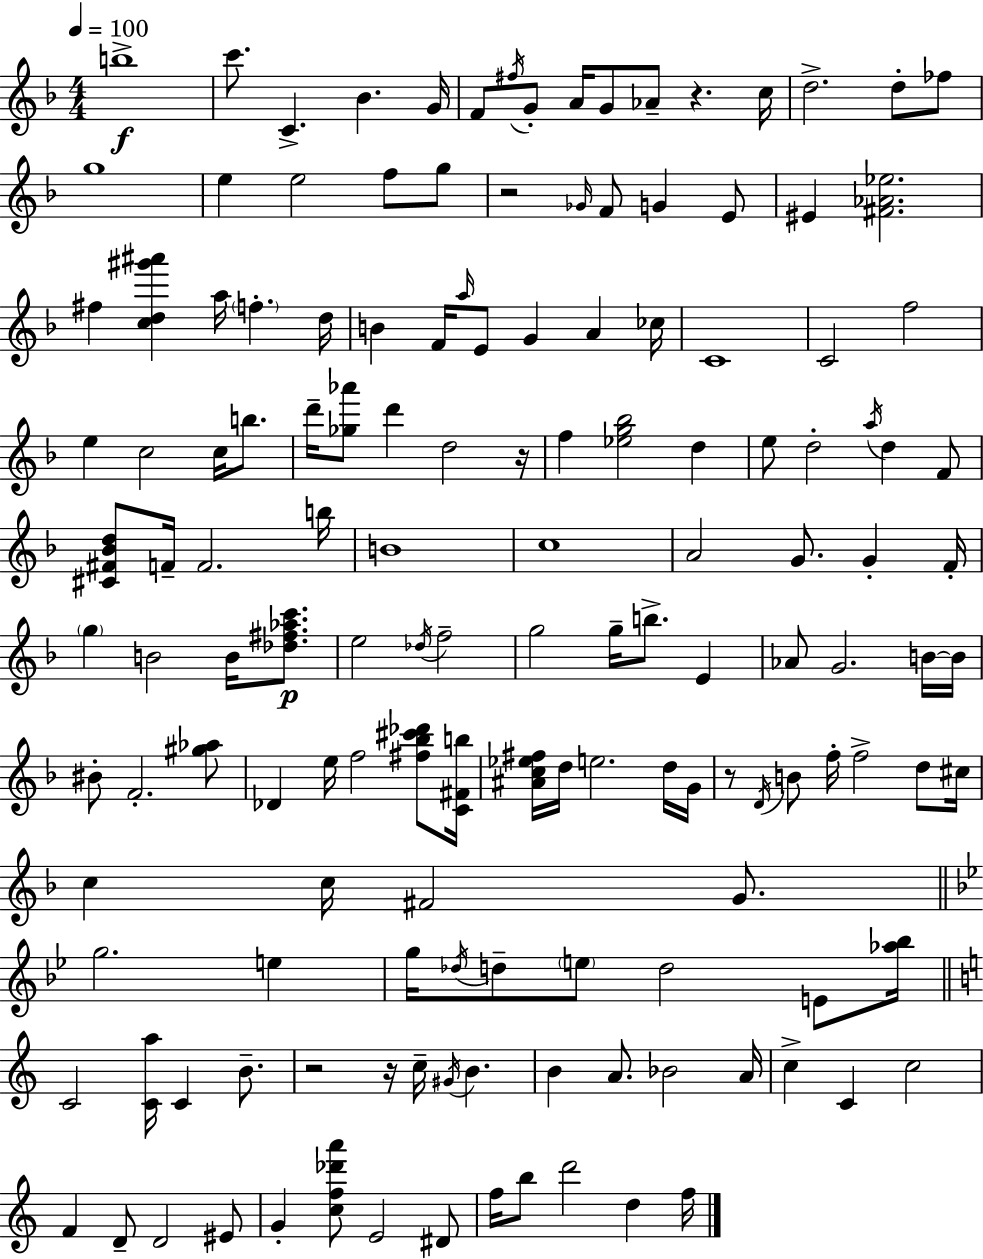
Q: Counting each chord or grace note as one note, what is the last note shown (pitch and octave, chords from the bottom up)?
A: F5